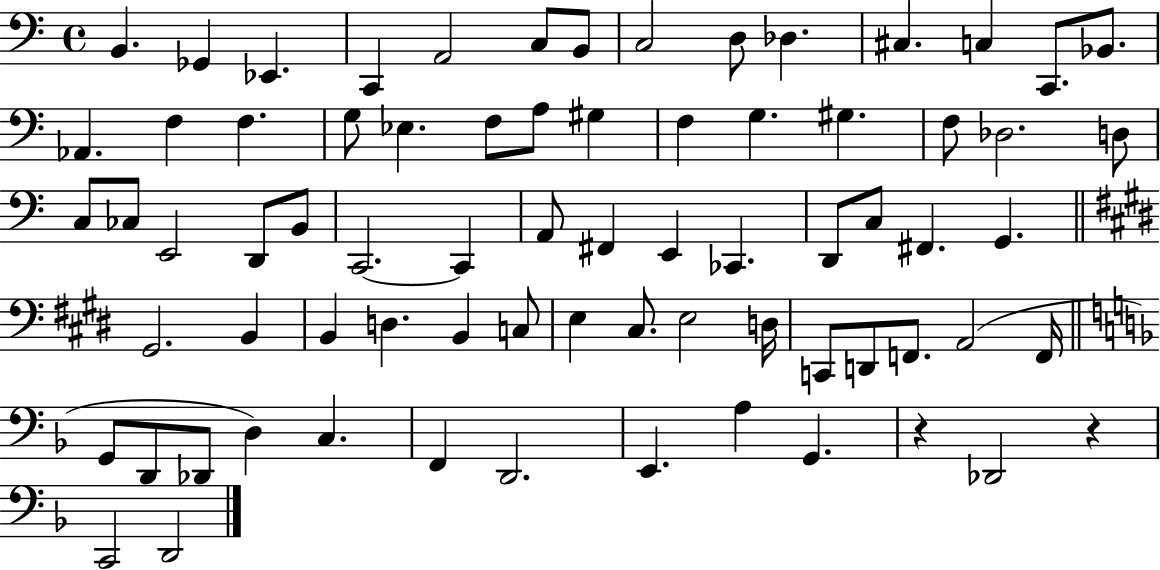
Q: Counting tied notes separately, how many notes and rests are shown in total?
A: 73